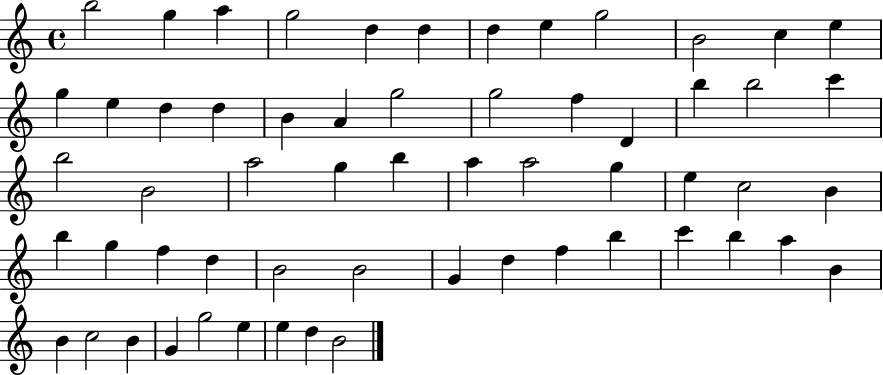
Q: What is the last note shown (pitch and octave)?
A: B4